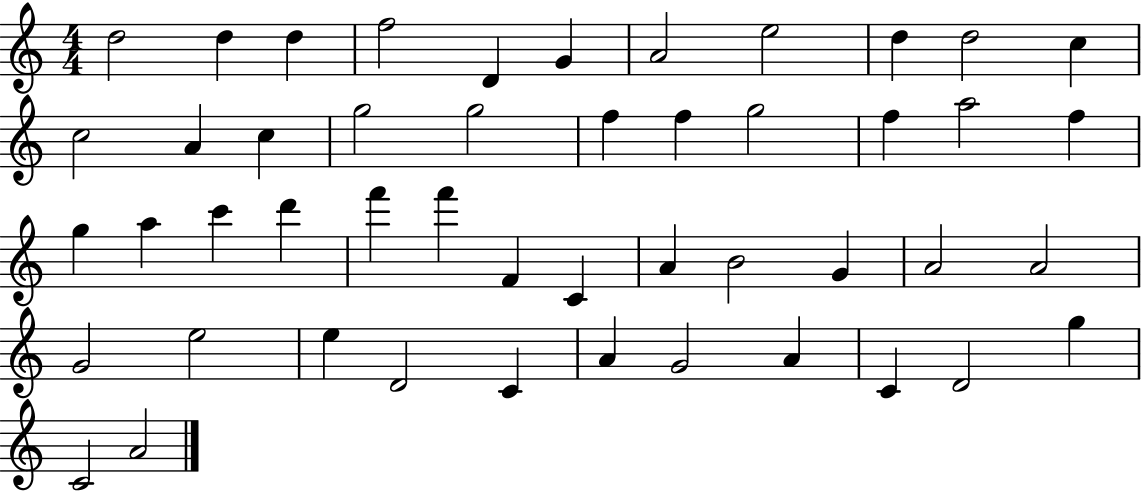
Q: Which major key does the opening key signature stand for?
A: C major